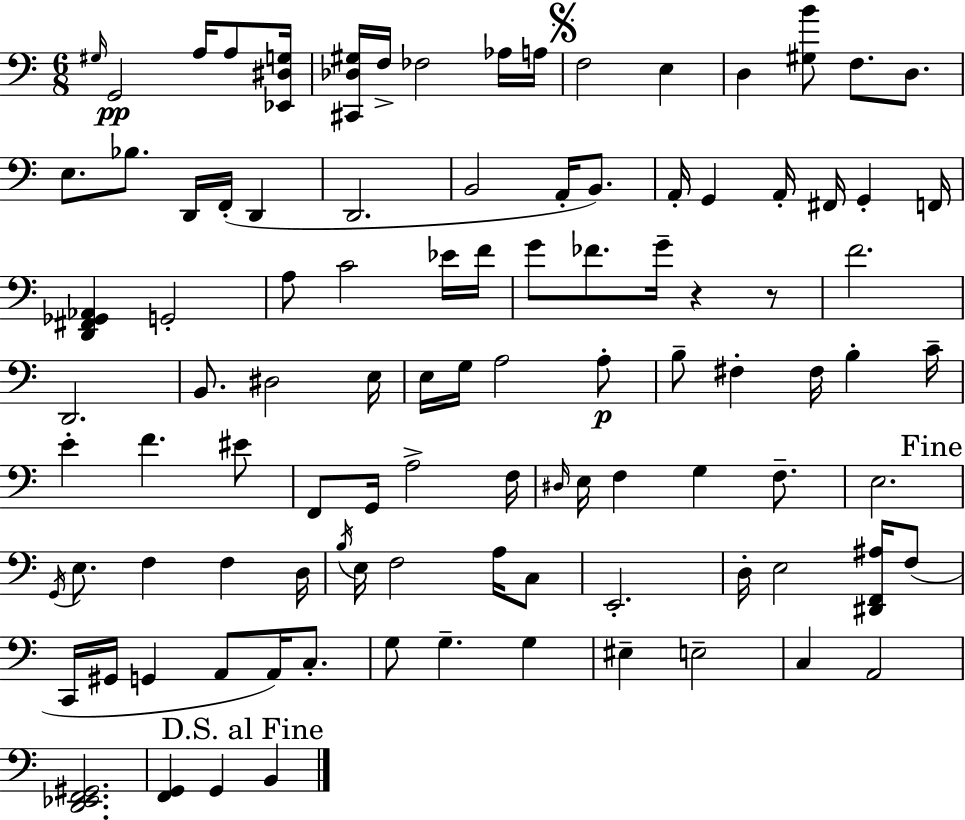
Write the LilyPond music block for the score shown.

{
  \clef bass
  \numericTimeSignature
  \time 6/8
  \key a \minor
  \grace { gis16 }\pp g,2 a16 a8 <ees, dis g>16 | <cis, des gis>16 f16-> fes2 aes16 a16 | \mark \markup { \musicglyph "scripts.segno" } f2 e4 | d4 <gis b'>8 f8. d8. | \break e8. bes8. d,16 f,16-.( d,4 | d,2. | b,2 a,16-. b,8.) | a,16-. g,4 a,16-. fis,16 g,4-. f,16 | \break <d, fis, ges, aes,>4 g,2-. | a8 c'2 ees'16 f'16 | g'8 fes'8. g'16-- r4 r8 | f'2. | \break d,2. | b,8. dis2 e16 | e16 g16 a2 a8-.\p | b8-- fis4-. fis16 b4-. c'16-- | \break e'4-. f'4. eis'8 | f,8 g,16 a2-> f16 | \grace { dis16 } e16 f4 g4 f8.-- | e2. | \break \once \override Score.RehearsalMark.break-visibility = #begin-of-line-invisible \once \override Score.RehearsalMark.self-alignment-X = #RIGHT \mark "Fine" \acciaccatura { g,16 } e8. f4 f4 d16 | \acciaccatura { b16 } e16 f2 a16 c8 | e,2.-. | d16-. e2 <dis, f, ais>16 f8( | \break c,16 gis,16 g,4 a,8 a,16) c8.-. | g8 g4.-- g4 | eis4-- e2-- | c4 a,2 | \break <d, ees, f, gis,>2. | <f, g,>4 g,4 b,4 | \once \override Score.RehearsalMark.break-visibility = #begin-of-line-invisible \once \override Score.RehearsalMark.self-alignment-X = #RIGHT \mark "D.S. al Fine" \bar "|."
}